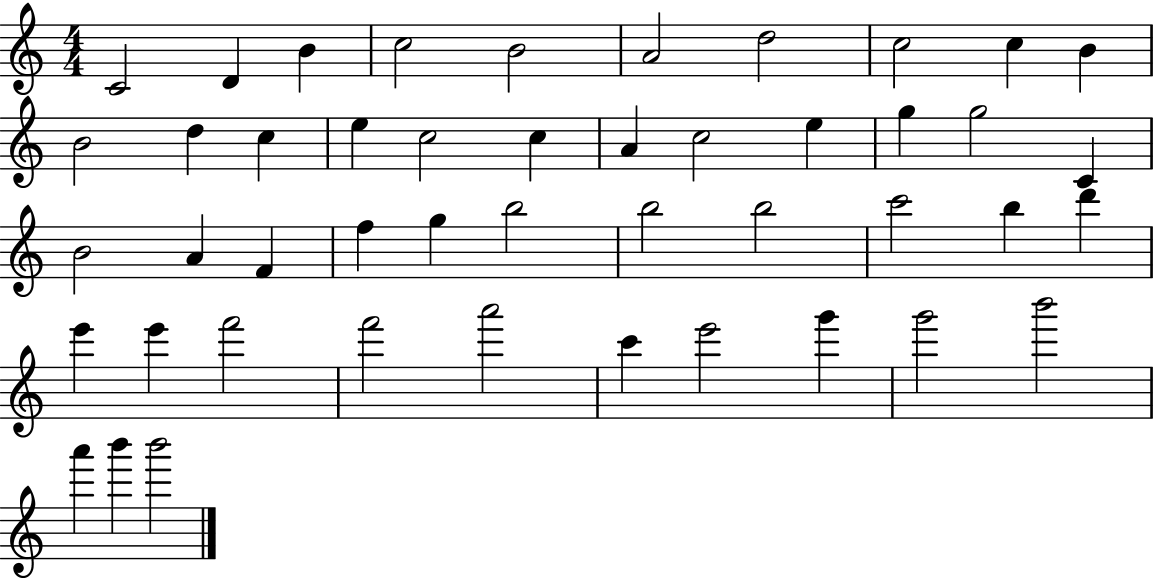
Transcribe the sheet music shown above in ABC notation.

X:1
T:
M:4/4
L:1/8
K:C
C4 D2 B2 | c4 B4 | A4 d4 | c4 c2 B2 |
B4 d2 c2 | e2 c4 c2 | A2 c4 e2 | g2 g4 C2 |
B4 A2 F2 | f2 g2 b4 | b4 b4 | c'4 b2 d'2 |
e'2 e'2 f'4 | f'4 a'4 | c'2 e'4 g'2 | g'4 b'4 |
a'2 b'2 b'4 |]